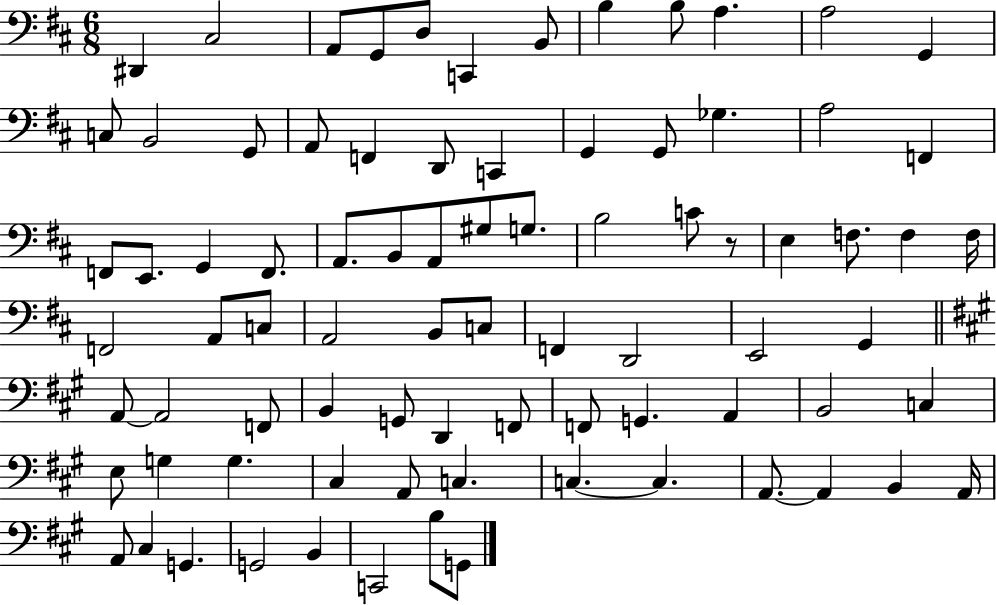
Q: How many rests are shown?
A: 1